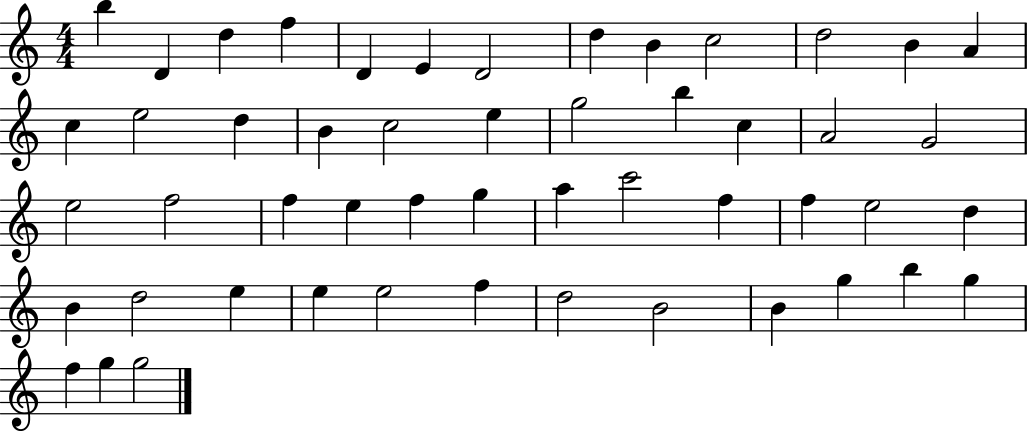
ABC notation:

X:1
T:
M:4/4
L:1/8
K:C
b2 D2 d2 f2 | D2 E2 D4 | d2 B2 c4 | d4 B2 A2 |
c2 e4 d2 | B2 c4 e2 | g4 b2 c2 | A4 G4 |
e4 f4 | f2 e2 f2 g2 | a2 c'4 f2 | f2 e4 d2 |
B2 d4 e2 | e2 e4 f2 | d4 B4 | B2 g2 b2 g2 |
f2 g2 g4 |]